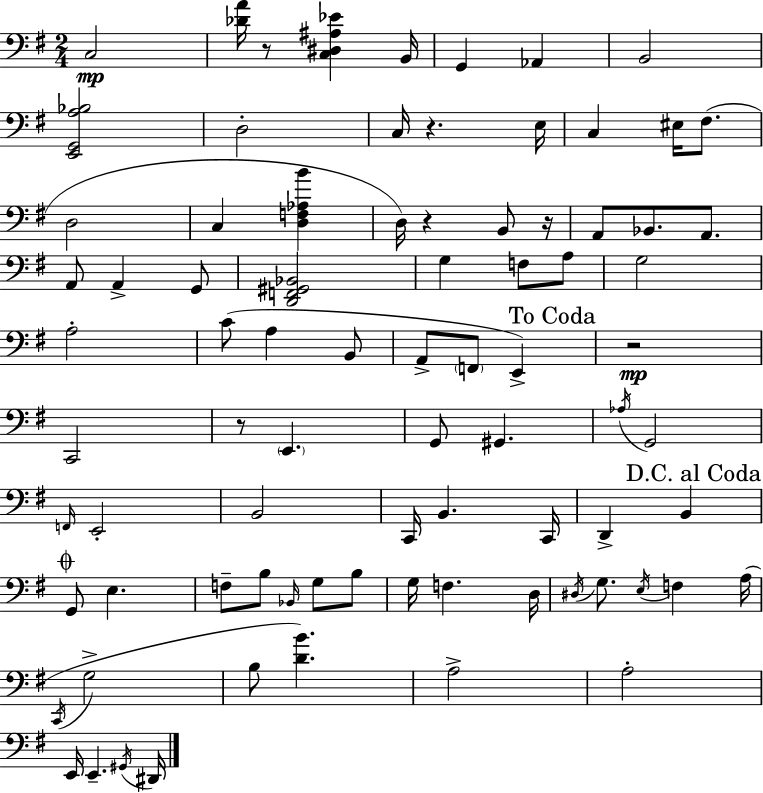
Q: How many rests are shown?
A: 6